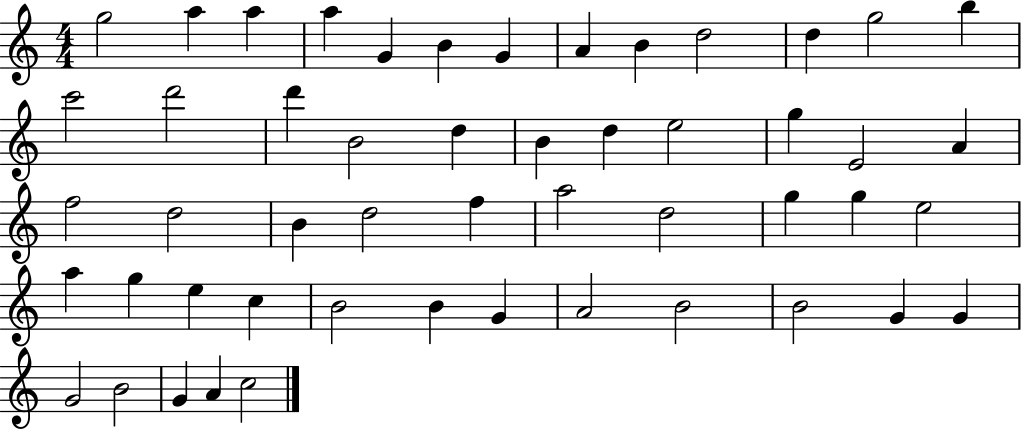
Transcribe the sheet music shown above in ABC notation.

X:1
T:
M:4/4
L:1/8
K:C
g4 a2 a2 | a2 G2 B2 G2 | A2 B2 d4 | d2 g4 b2 |
c'4 d'4 | d'2 B4 d2 | B2 d2 e4 | g2 E4 A2 |
f4 d4 | B2 d4 f2 | a4 d4 | g2 g2 e4 |
a2 g2 e2 c2 | B4 B2 G2 | A4 B4 | B4 G2 G2 |
G4 B4 | G2 A2 c4 |]